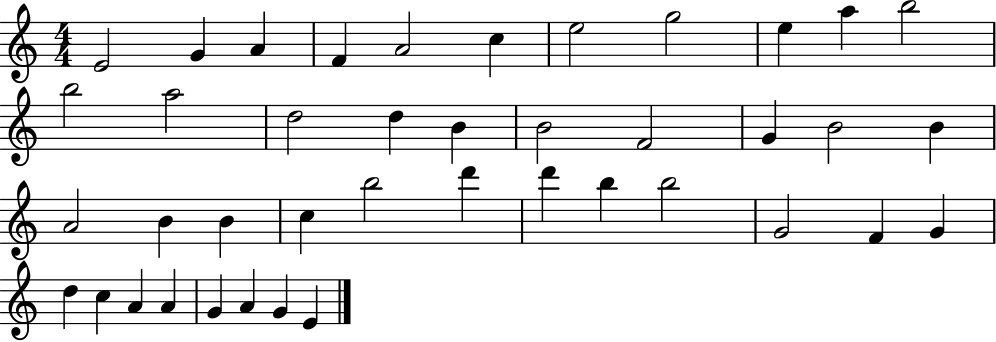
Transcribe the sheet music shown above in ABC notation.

X:1
T:
M:4/4
L:1/8
K:C
E4 G2 A2 | F2 A4 c2 | e4 g4 | e2 a2 b4 |
b4 a4 | d4 d2 B2 | B4 F4 | G2 B4 B2 |
A4 B2 B2 | c2 b4 d'2 | d'2 b2 b4 | G4 F2 G2 |
d2 c2 A2 A2 | G2 A2 G2 E2 |]